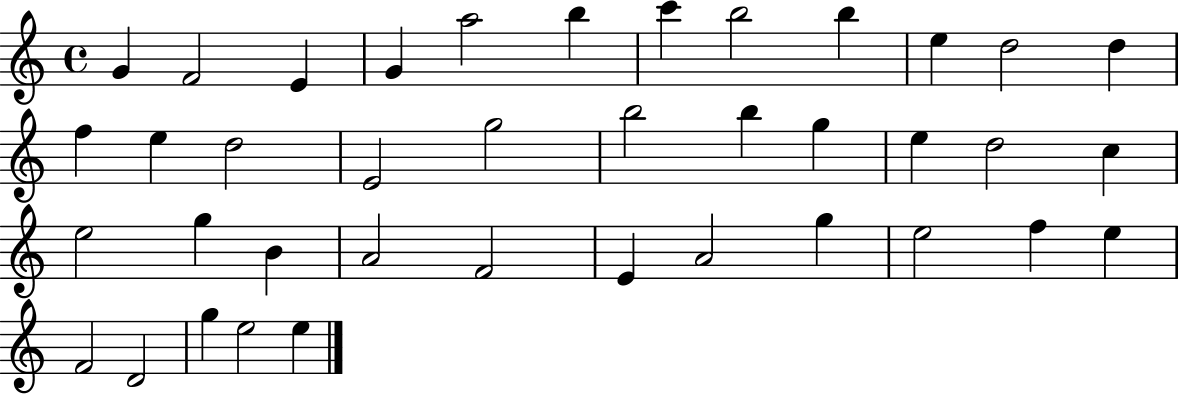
G4/q F4/h E4/q G4/q A5/h B5/q C6/q B5/h B5/q E5/q D5/h D5/q F5/q E5/q D5/h E4/h G5/h B5/h B5/q G5/q E5/q D5/h C5/q E5/h G5/q B4/q A4/h F4/h E4/q A4/h G5/q E5/h F5/q E5/q F4/h D4/h G5/q E5/h E5/q